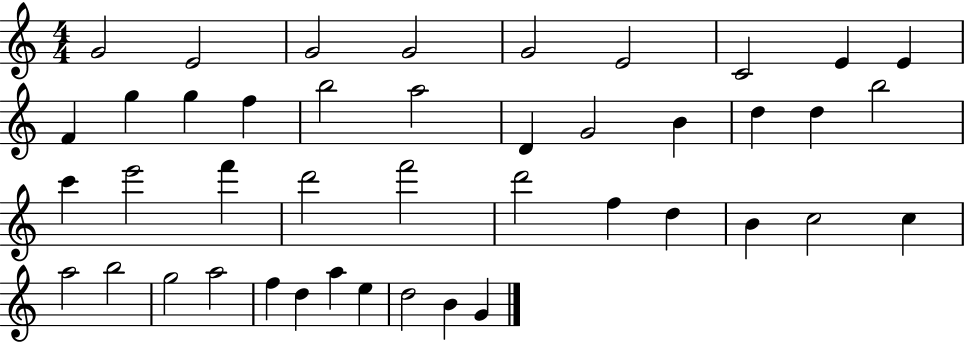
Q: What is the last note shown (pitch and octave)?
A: G4